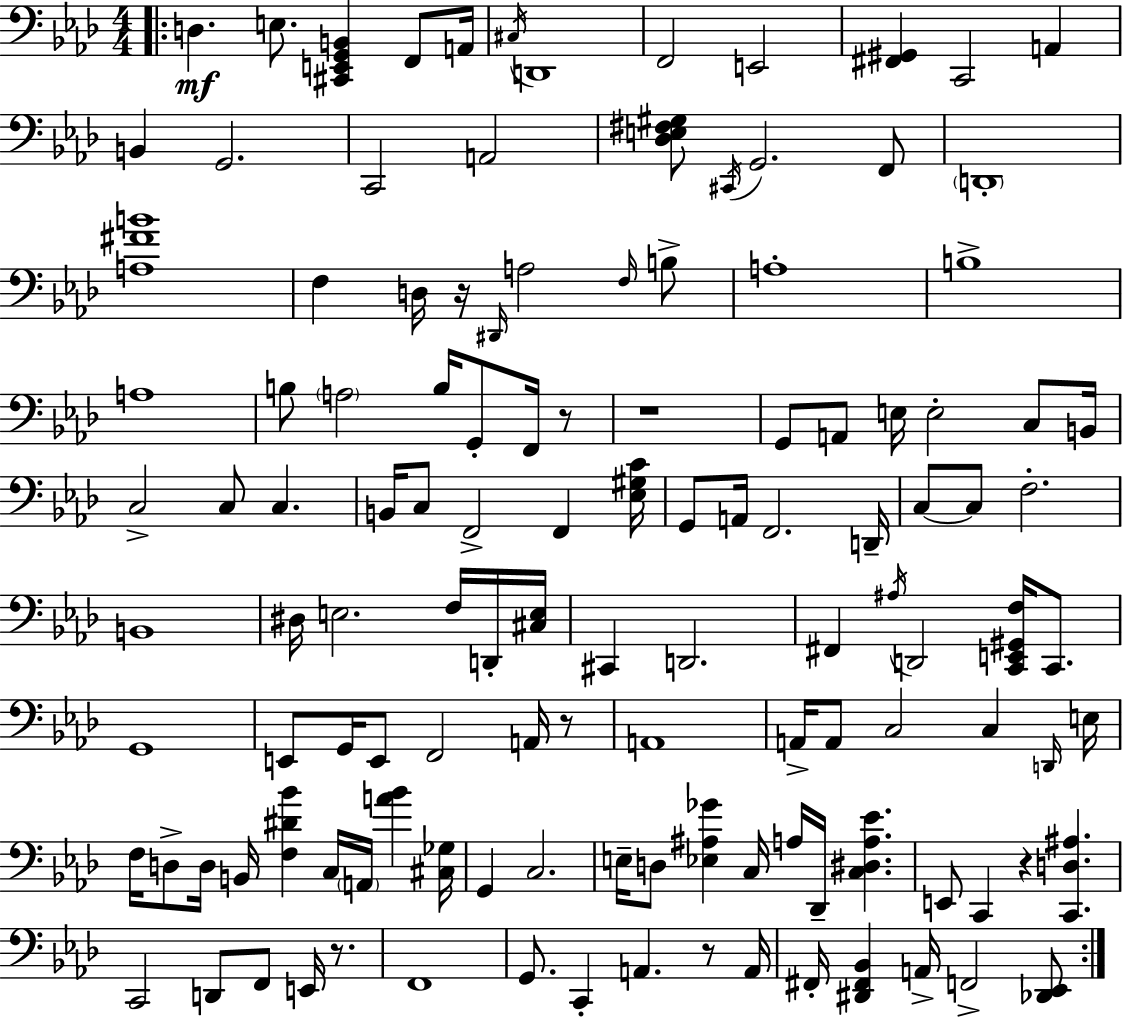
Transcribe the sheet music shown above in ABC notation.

X:1
T:
M:4/4
L:1/8
K:Ab clef=bass
|: !mf!=D,3 =E,3/2 [^C,,=E,,G,,=B,,]2 F,, =A,,/2 | {/^C,/2} =D,,8 | F,,4 =E,,4 | [^F,,^G,,]2 C,,4 =A,,2 |
=B,,2 G,,6 | C,,4 =A,,4 | [D,=E,^F,^G,] {/^C,,/2} =G,,6 =F,, | .=D,,8 |
[=A,^F=B]8 | F,2 =D,/2 z/2 {^D,,/2} =A,4 {F,/2} !accent!=B, | .=A,8 | !accent!=B,8 |
=A,8 | =B, =A,4 =B,/2 .G,, F,,/2 z | z8 | G,, =A,, =E,/2 .=E,4 C, =B,,/2 |
!accent!C,4 C, C,3 | =B,,/2 C, !accent!F,,4 F,,2 [E,^G,C]/2 | G,, =A,,/2 F,,6 !tenuto!=D,,/2 | C,- C, .F,6 |
=B,,8 | ^D,/2 =E,6 F,/2 .=D,,/2 [^C,=E,]/2 | ^C,,2 =D,,6 | ^F,,2 {/^A,/2} =D,,4 [C,,=E,,^G,,=F,]/2 C,,3/2 |
G,,8 | =E,, G,,/2 =E,, F,,4 =A,,/2 z | =A,,8 | !accent!=A,,/2 =A,, C,4 C,2 {=D,,/2} =E,/2 |
F,/2 !accent!=D, =D,/2 =B,,/2 [F,^D_B]2 C,/2 =A,,/2 [=A_B]2 [^C,_G,]/2 | G,,2 C,6 | !tenuto!=E,/2 =D, [_E,^A,_G]2 C,/2 =A,/2 !tenuto!_D,,/2 [C,^D,=A,_E]3 | =E,, C,,2 z2 [C,,=D,^A,]3 |
C,,4 =D,, F,, =E,,/2 z3/2 | F,,8 | G,,3/2 .C,,2 =A,,3 z =A,,/2 | .^F,,/2 [^D,,^F,,B,,]2 !accent!=A,,/2 !accent!=F,,4 [_D,,E,,] :|